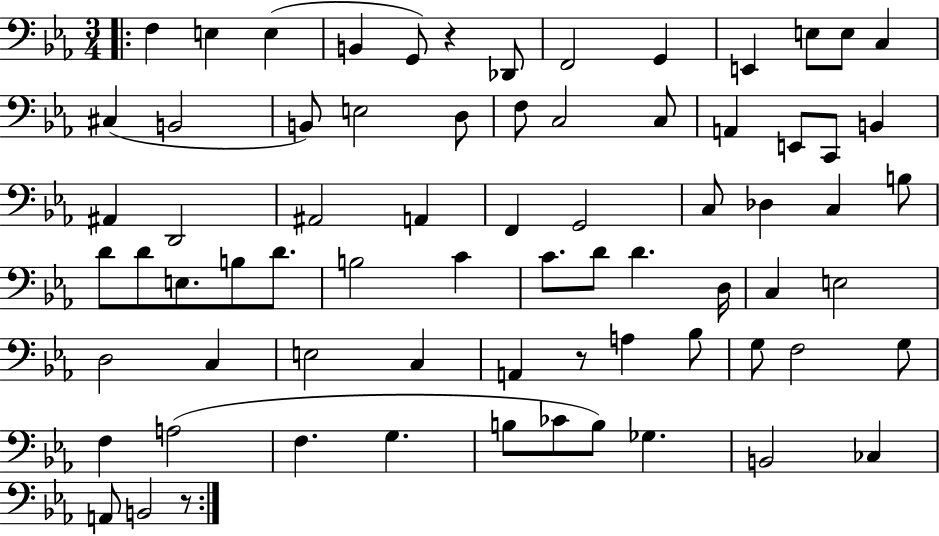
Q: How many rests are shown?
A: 3